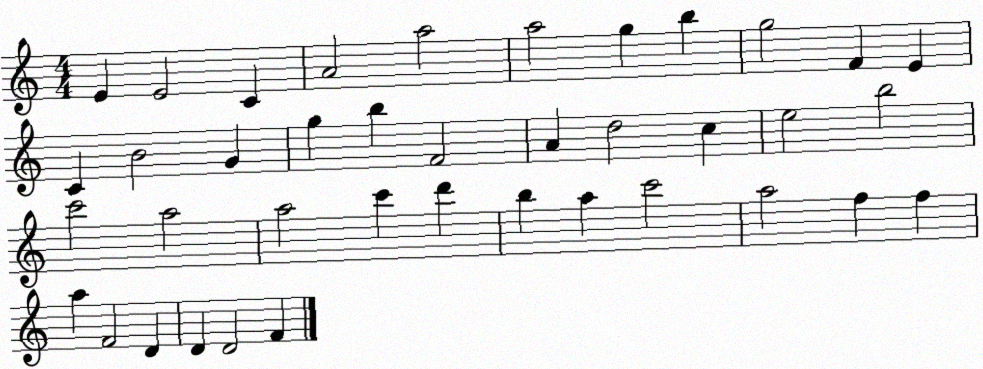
X:1
T:
M:4/4
L:1/8
K:C
E2 E4 C2 | A4 a4 | a4 g2 b2 | g4 F2 E2 |
C2 B4 G2 | g2 b2 F4 | A2 d4 c2 | e4 b4 |
c'4 a4 | a4 c'2 d'2 | b2 a2 c'4 | a4 f2 f2 |
a2 F4 D2 | D2 D4 F2 |]